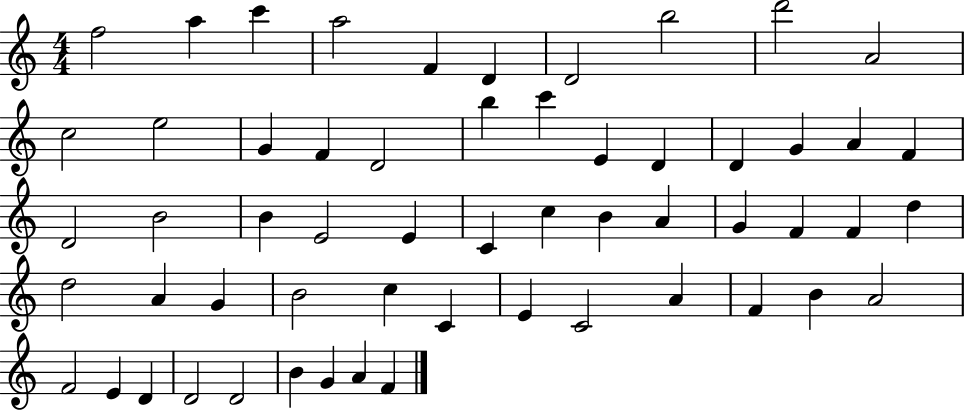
X:1
T:
M:4/4
L:1/8
K:C
f4 a2 c'2 | a4 F2 D2 | D4 b4 | d'4 A4 |
c4 e4 | G2 F2 D4 | b2 c'2 E2 D2 | D2 G2 A2 F2 |
D4 B4 | B2 E4 E2 | C2 c2 B2 A2 | G2 F2 F2 d2 |
d4 A2 G2 | B4 c2 C2 | E2 C4 A2 | F2 B2 A4 |
F4 E2 D2 | D4 D4 | B2 G2 A2 F2 |]